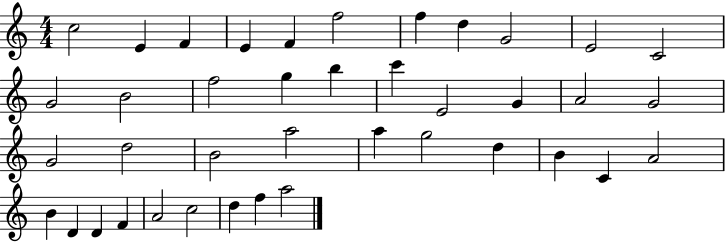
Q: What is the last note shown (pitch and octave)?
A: A5